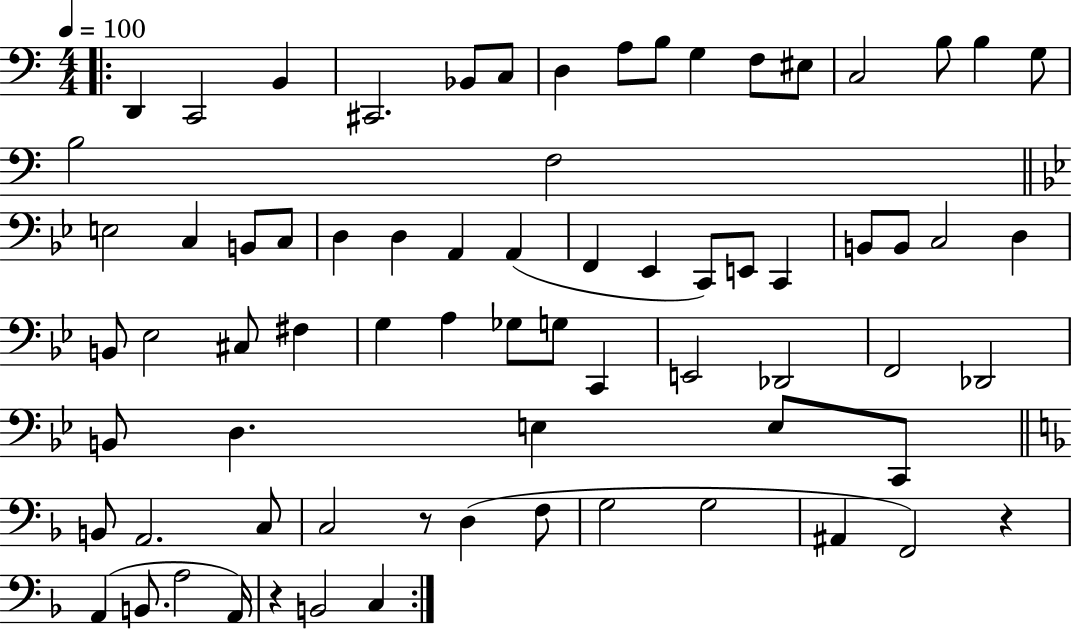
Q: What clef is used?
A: bass